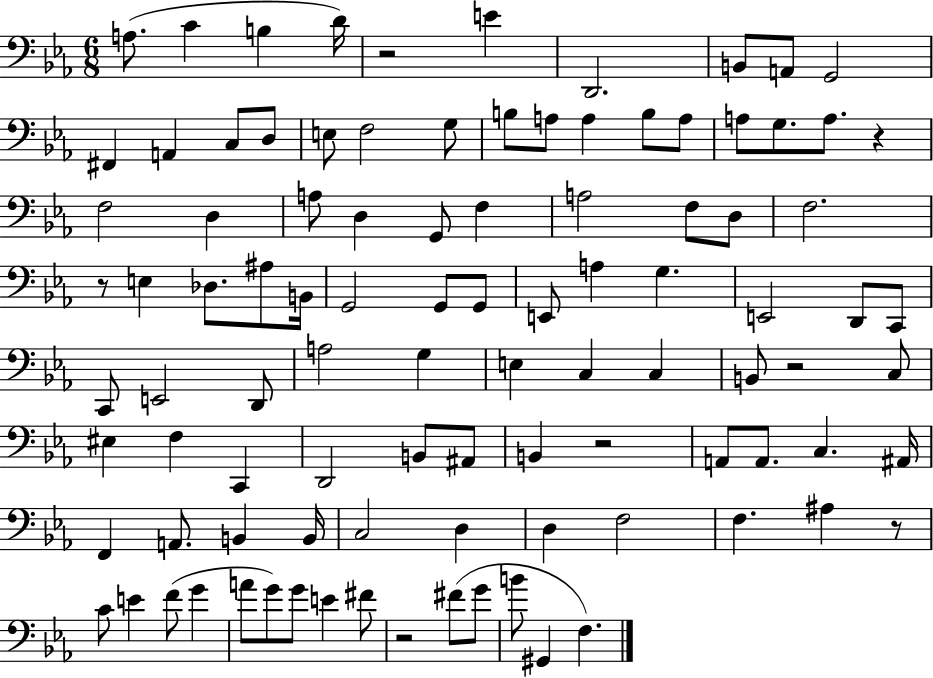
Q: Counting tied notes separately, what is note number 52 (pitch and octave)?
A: G3